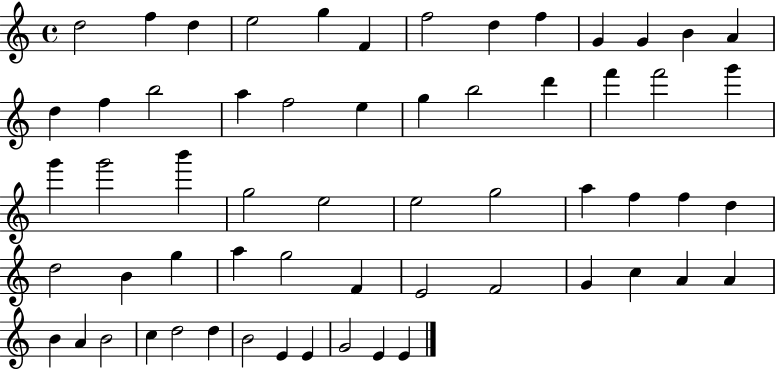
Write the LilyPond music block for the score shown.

{
  \clef treble
  \time 4/4
  \defaultTimeSignature
  \key c \major
  d''2 f''4 d''4 | e''2 g''4 f'4 | f''2 d''4 f''4 | g'4 g'4 b'4 a'4 | \break d''4 f''4 b''2 | a''4 f''2 e''4 | g''4 b''2 d'''4 | f'''4 f'''2 g'''4 | \break g'''4 g'''2 b'''4 | g''2 e''2 | e''2 g''2 | a''4 f''4 f''4 d''4 | \break d''2 b'4 g''4 | a''4 g''2 f'4 | e'2 f'2 | g'4 c''4 a'4 a'4 | \break b'4 a'4 b'2 | c''4 d''2 d''4 | b'2 e'4 e'4 | g'2 e'4 e'4 | \break \bar "|."
}